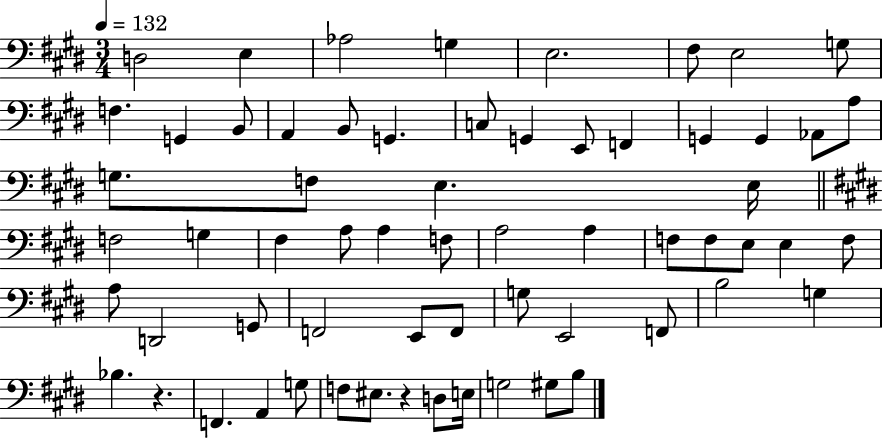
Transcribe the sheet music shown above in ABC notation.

X:1
T:
M:3/4
L:1/8
Q:1/4=132
K:E clef=bass
=D,4 E,2 | _A,4 =G,2 | E,6 | F, E,4 =G, |
=F,3 =G,,2 B,, | A,,2 B,, =G,,3 | =C, =G,,2 E,, =F,,2 | =G,,2 =G,,2 _A,, =A, |
=G,3/2 =F, E,3 E,/2 ||
K:E clef=bass
=F,4 =G,2 | F,2 A, A,2 =F, | A,4 A,2 | =F, =F, E, E,2 =F, |
A, =D,,4 =G,, | =F,,4 E,, =F,, | =G, E,,4 =F,, | B,4 =G,2 |
_B,3 z3 | =F,,3 A,,2 =G, | =F, ^E,3/2 z2 =D, =E,/2 | =G,4 ^G, B, |]